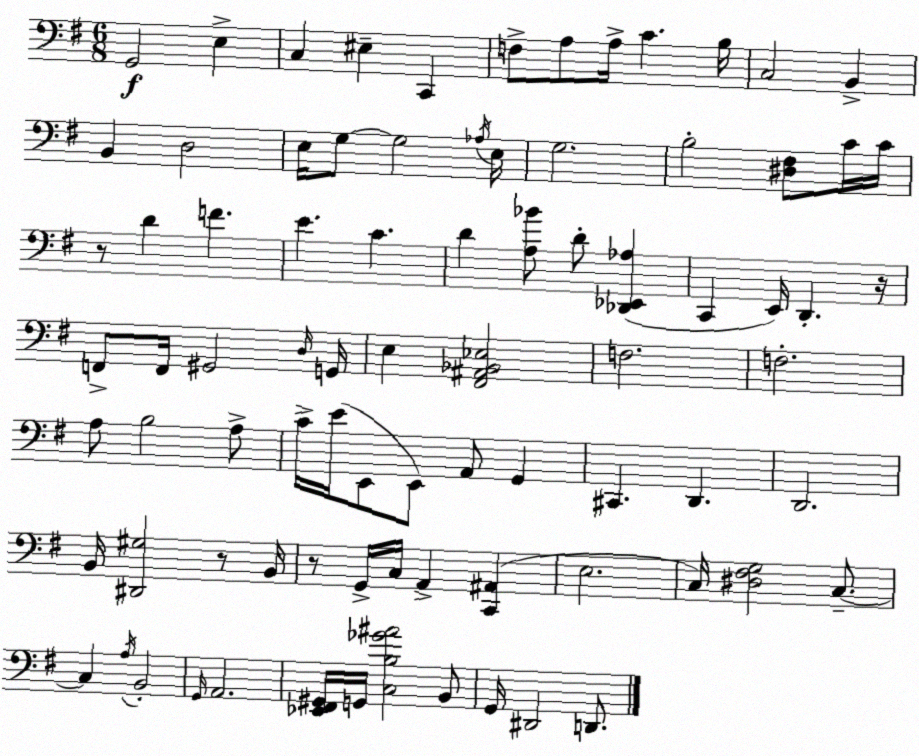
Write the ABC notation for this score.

X:1
T:
M:6/8
L:1/8
K:Em clef=bass
!f!G,,4 !accent!E,2 | C,2 !tenuto!^E,2 C,,2 | !accent!=F, A, !accent!A,/2 C3 B,/2 | C,4 !accent!B,,2 |
B,,2 D,4 | E,/2 G,- G,4 {/_A,/2} E,/2 | G,6 | .B,4 [^D,F,] C/2 C/2 |
z D2 =F3 | E3 C3 | D2 [A,_B] .D ([_D,,_E,,_A,]2 | C,,2 E,,/2) .D,,3 z/2 |
!accent!=F,, =F,,/2 ^G,,4 {D,/2} =G,,/2 | E,2 [F,,^A,,_B,,_E,]4 | =F,6 | .=F,6 |
A, B,4 !accent!A, | !accent!C/2 (E/2 E,, E,,) A,, G,,2 | ^C,,3 D,,3 | D,,6 |
B,,/2 [^D,,^G,]4 z B,,/2 | z !accent!G,,/2 C,/2 !accent!A,,2 ([C,,^A,,]2 | E,6 | C,/2) [^D,F,G,]4 !tenuto!C,3/2- |
C,2 {/A,/2} .B,,4 | {G,,/2} A,,6 | [_E,,F,,^G,,]/2 =G,,/2 [C,B,_G^A]4 B,, | G,,/2 ^D,,4 =D,,3/2 |]